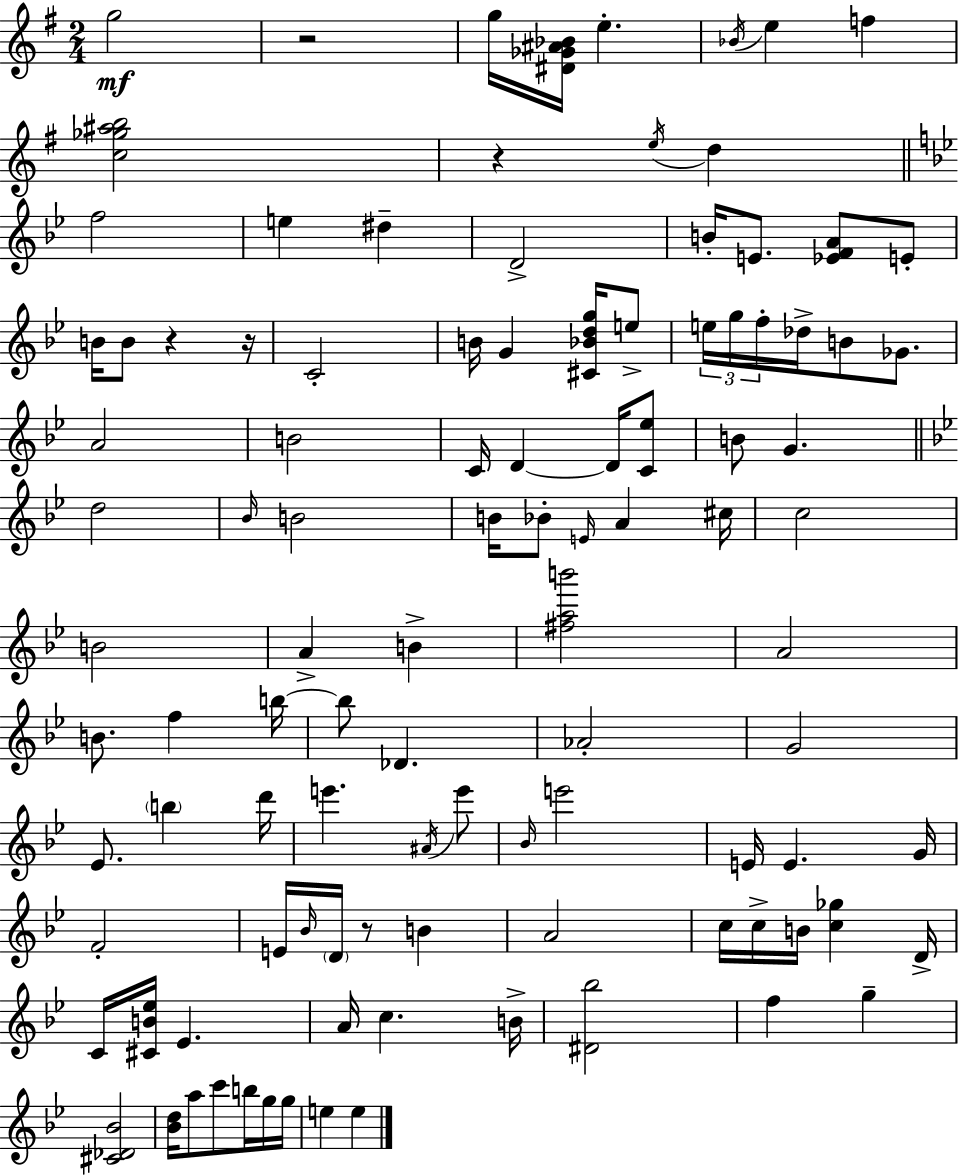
X:1
T:
M:2/4
L:1/8
K:Em
!mf!g4 | z4 | g/2 [^D_G^A_B]/2 .e3 | {/_B/2} e2 =f2 |
[c_g^ab]4 | z2 {/e/2} d2 ||
K:Bb
f4 | =e2 !tenuto!^d2 | !accent!D4 | .=B/2 =E3/2 [_EFA] .=E |
=B/2 =B z2 z/2 | .C4 | =B/2 G2 [^C_Bdg]/2 !accent!=e | (3=e/2 g/2 .f/2 !accent!_d/2 =B _G3/2 |
A4 | =B4 | C/2 D2- D/2 [Ce] | =B G3 ||
K:Bb
d4 | {B/2} =B4 | =B/2 ._B {=E/2} A2 ^c/2 | c4 |
=B4 | !accent!A2 !accent!=B2 | [^fa=b']4 | A4 |
=B3/2 f2 =b/2- | =b _D3 | ._A4 | G4 |
E3/2 =b2 d'/2 | =e'3 {/^A/2} =e' | {B/2} =e'4 | =E/2 =E3 G/2 |
.F4 | =E/2 {B/2} D/2 z =B2 | A4 | c/2 !accent!c/2 =B/2 [c_g]2 !accent!D/2 |
C/2 [^C=Be]/2 E3 | A/2 c3 !accent!=B/2 | [^Db]4 | f2 !tenuto!g2 |
[^C_DB]4 | [Bd]/2 a c' =b/2 g/2 g/2 | =e2 =e2 |]